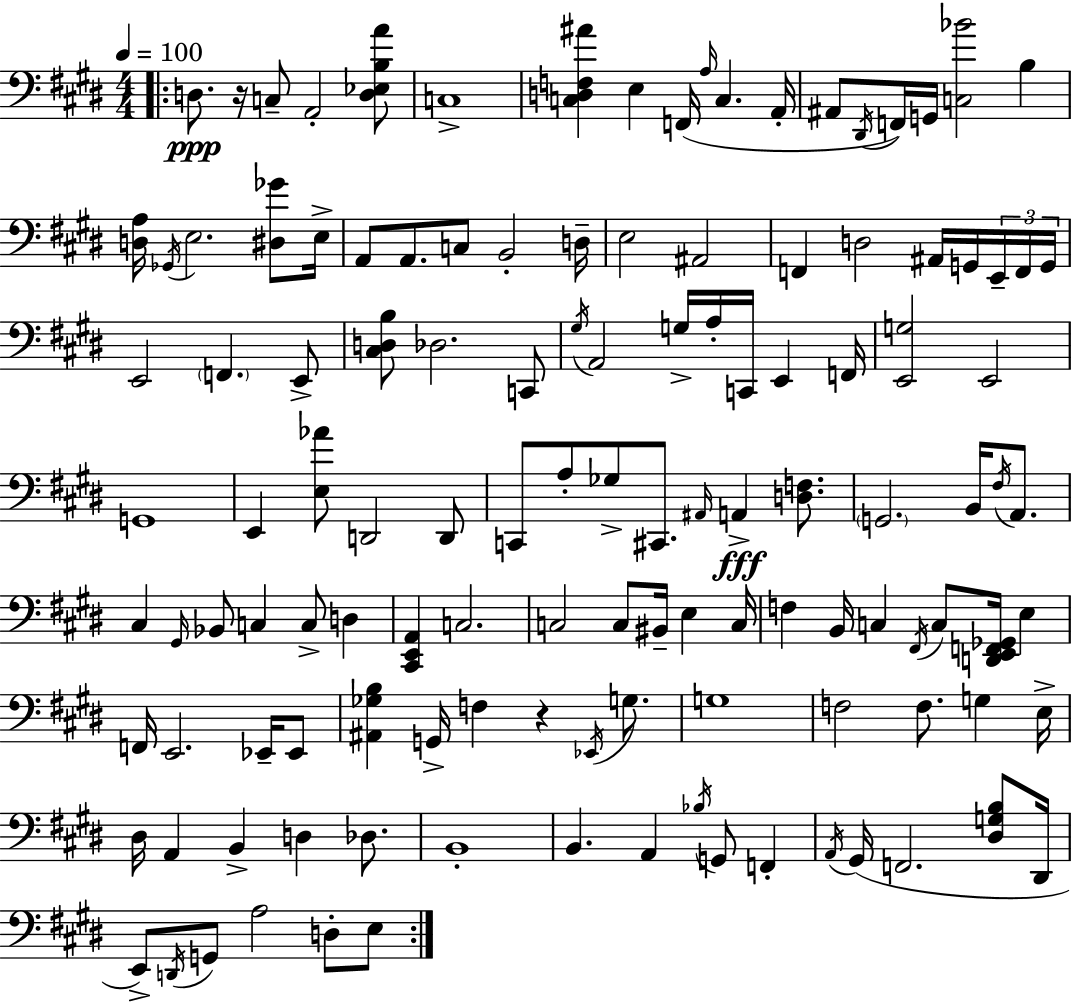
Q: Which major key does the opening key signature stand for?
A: E major